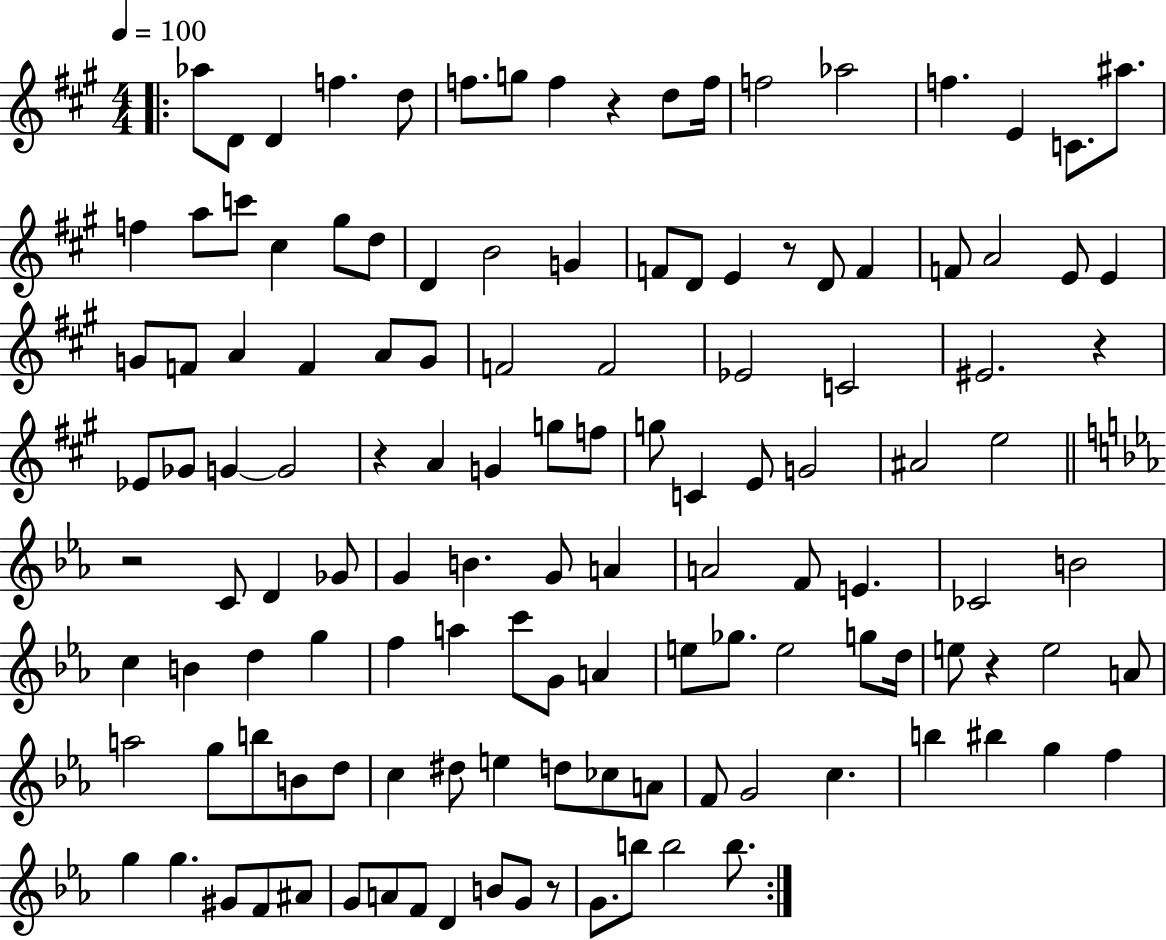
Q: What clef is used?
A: treble